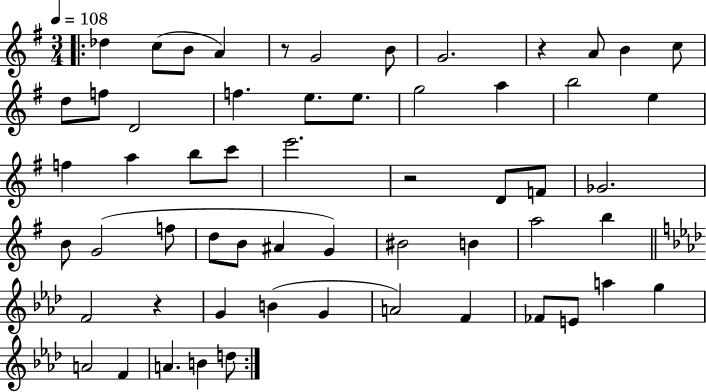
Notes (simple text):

Db5/q C5/e B4/e A4/q R/e G4/h B4/e G4/h. R/q A4/e B4/q C5/e D5/e F5/e D4/h F5/q. E5/e. E5/e. G5/h A5/q B5/h E5/q F5/q A5/q B5/e C6/e E6/h. R/h D4/e F4/e Gb4/h. B4/e G4/h F5/e D5/e B4/e A#4/q G4/q B#4/h B4/q A5/h B5/q F4/h R/q G4/q B4/q G4/q A4/h F4/q Fb4/e E4/e A5/q G5/q A4/h F4/q A4/q. B4/q D5/e